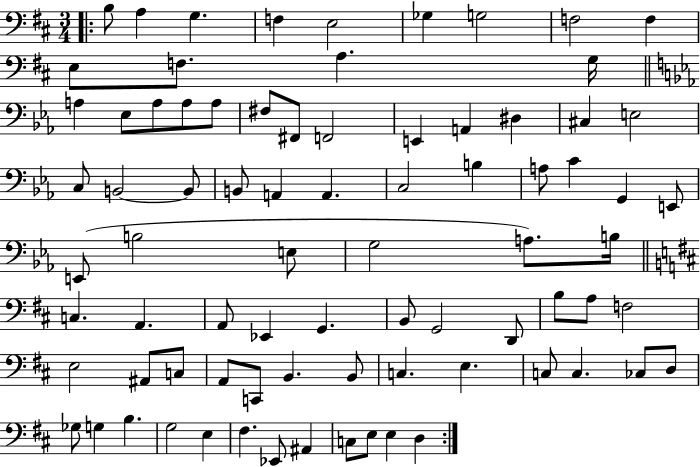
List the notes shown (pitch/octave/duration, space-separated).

B3/e A3/q G3/q. F3/q E3/h Gb3/q G3/h F3/h F3/q E3/e F3/e. A3/q. G3/s A3/q Eb3/e A3/e A3/e A3/e F#3/e F#2/e F2/h E2/q A2/q D#3/q C#3/q E3/h C3/e B2/h B2/e B2/e A2/q A2/q. C3/h B3/q A3/e C4/q G2/q E2/e E2/e B3/h E3/e G3/h A3/e. B3/s C3/q. A2/q. A2/e Eb2/q G2/q. B2/e G2/h D2/e B3/e A3/e F3/h E3/h A#2/e C3/e A2/e C2/e B2/q. B2/e C3/q. E3/q. C3/e C3/q. Cb3/e D3/e Gb3/e G3/q B3/q. G3/h E3/q F#3/q. Eb2/e A#2/q C3/e E3/e E3/q D3/q